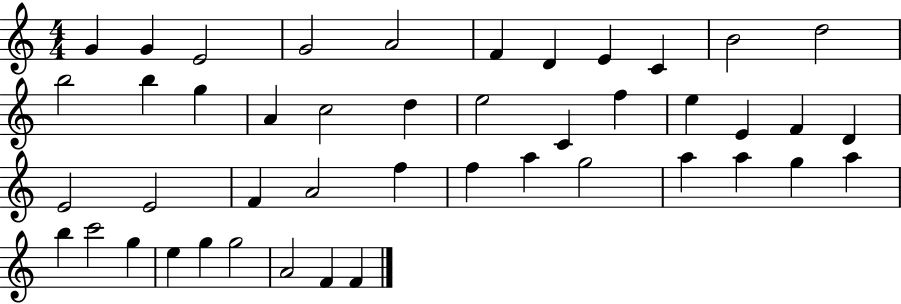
{
  \clef treble
  \numericTimeSignature
  \time 4/4
  \key c \major
  g'4 g'4 e'2 | g'2 a'2 | f'4 d'4 e'4 c'4 | b'2 d''2 | \break b''2 b''4 g''4 | a'4 c''2 d''4 | e''2 c'4 f''4 | e''4 e'4 f'4 d'4 | \break e'2 e'2 | f'4 a'2 f''4 | f''4 a''4 g''2 | a''4 a''4 g''4 a''4 | \break b''4 c'''2 g''4 | e''4 g''4 g''2 | a'2 f'4 f'4 | \bar "|."
}